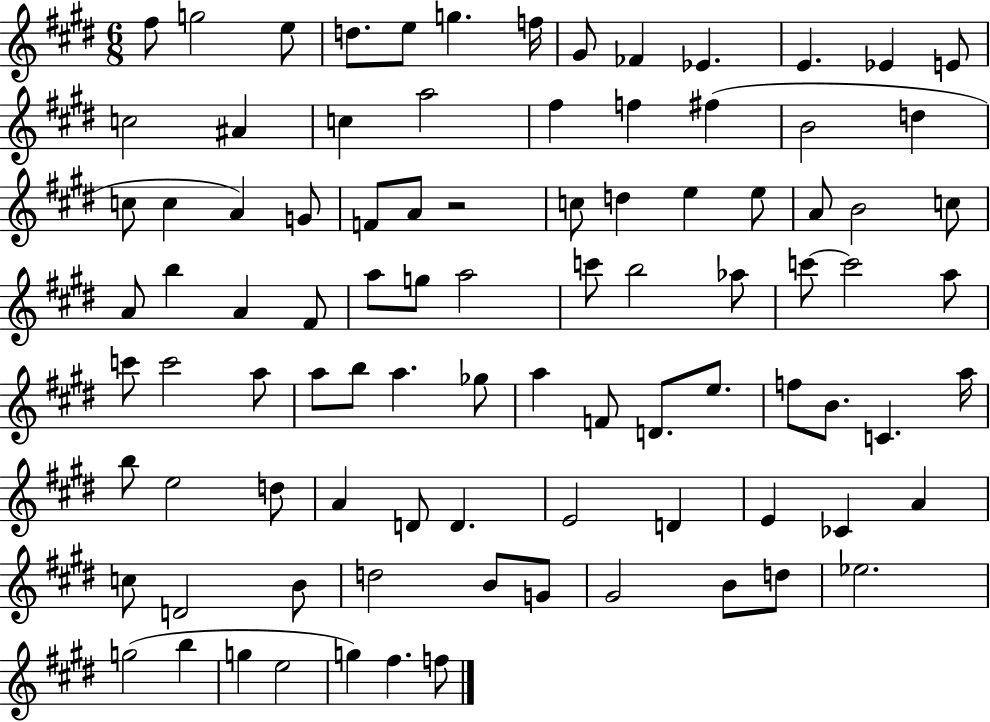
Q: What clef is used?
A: treble